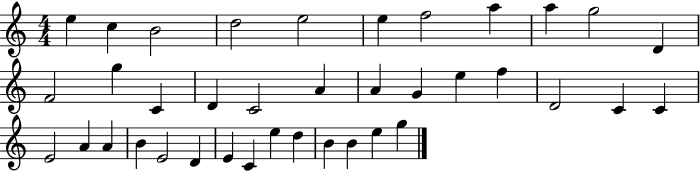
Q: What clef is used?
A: treble